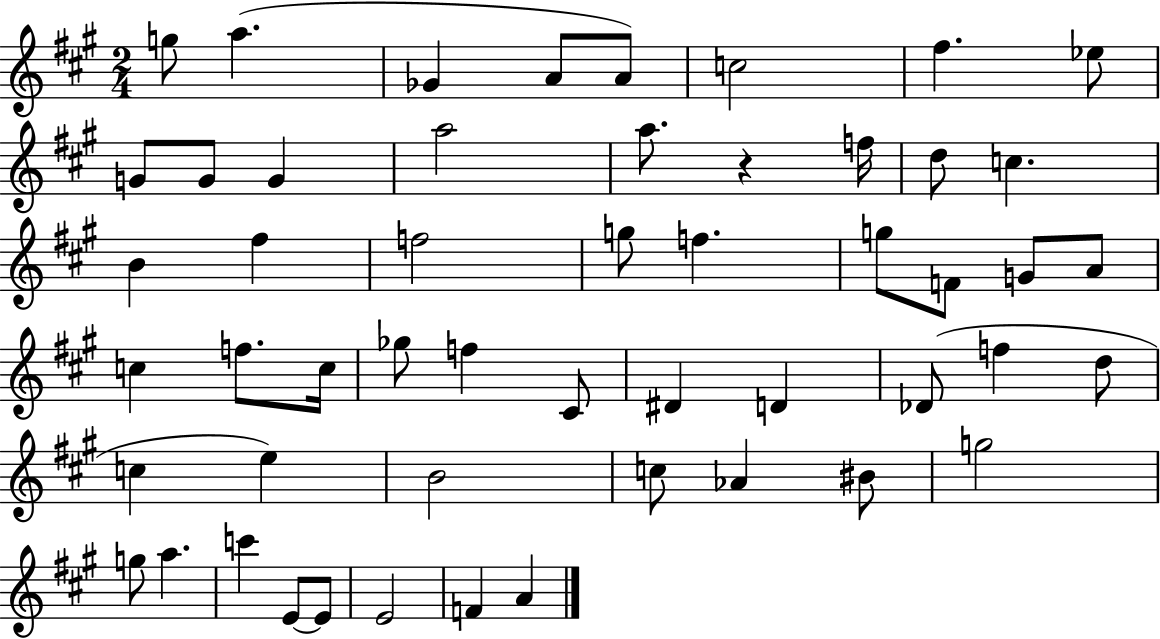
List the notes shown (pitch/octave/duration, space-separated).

G5/e A5/q. Gb4/q A4/e A4/e C5/h F#5/q. Eb5/e G4/e G4/e G4/q A5/h A5/e. R/q F5/s D5/e C5/q. B4/q F#5/q F5/h G5/e F5/q. G5/e F4/e G4/e A4/e C5/q F5/e. C5/s Gb5/e F5/q C#4/e D#4/q D4/q Db4/e F5/q D5/e C5/q E5/q B4/h C5/e Ab4/q B#4/e G5/h G5/e A5/q. C6/q E4/e E4/e E4/h F4/q A4/q